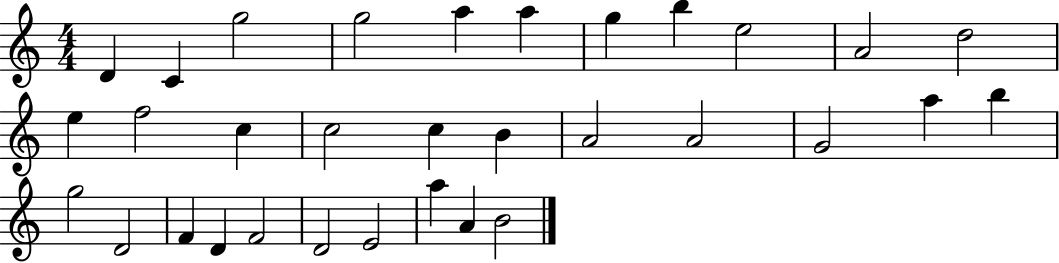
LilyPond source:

{
  \clef treble
  \numericTimeSignature
  \time 4/4
  \key c \major
  d'4 c'4 g''2 | g''2 a''4 a''4 | g''4 b''4 e''2 | a'2 d''2 | \break e''4 f''2 c''4 | c''2 c''4 b'4 | a'2 a'2 | g'2 a''4 b''4 | \break g''2 d'2 | f'4 d'4 f'2 | d'2 e'2 | a''4 a'4 b'2 | \break \bar "|."
}